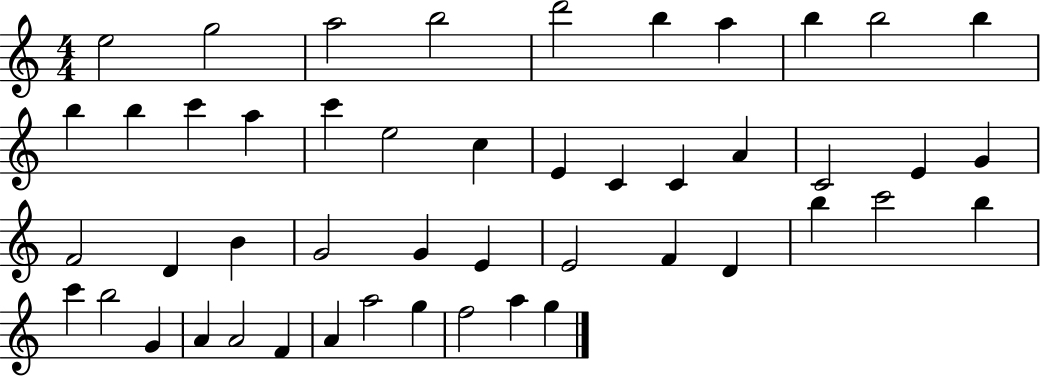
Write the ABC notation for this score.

X:1
T:
M:4/4
L:1/8
K:C
e4 g4 | a4 b4 | d'4 b2 a2 | b2 b4 b2 |
b2 b2 c'2 a2 | c'2 e4 c2 | E2 C2 C2 A2 | C4 E2 G2 |
F4 D2 B2 | G4 G2 E2 | E4 F2 D2 | b2 c'4 b2 |
c'2 b4 G2 | A2 A4 F2 | A2 a4 g2 | f4 a2 g2 |]